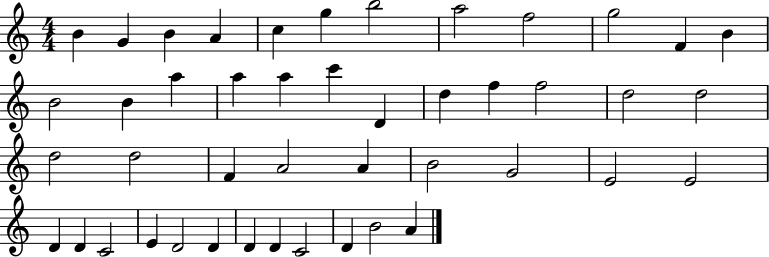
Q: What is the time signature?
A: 4/4